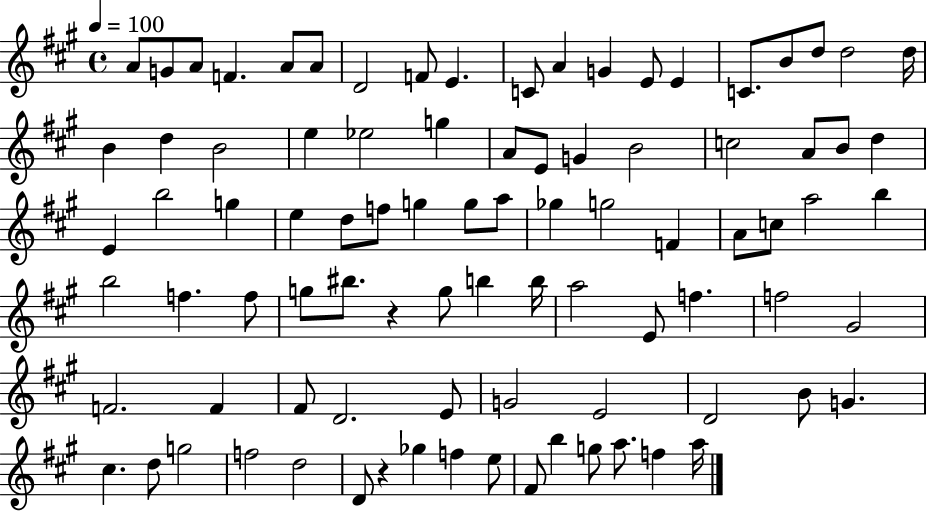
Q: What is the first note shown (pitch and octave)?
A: A4